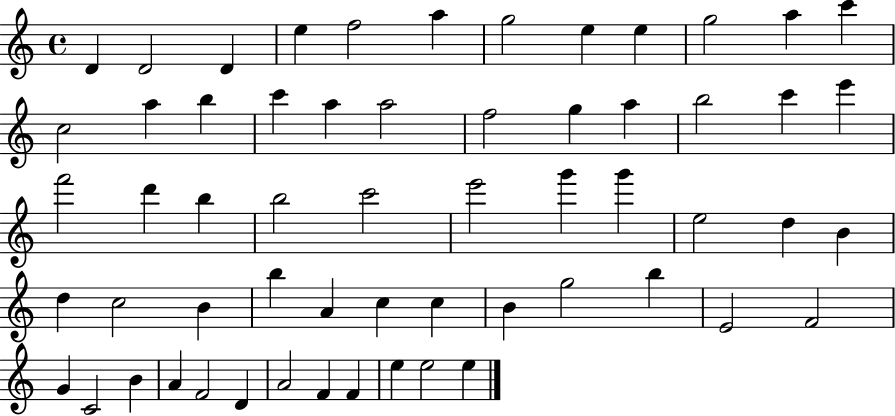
D4/q D4/h D4/q E5/q F5/h A5/q G5/h E5/q E5/q G5/h A5/q C6/q C5/h A5/q B5/q C6/q A5/q A5/h F5/h G5/q A5/q B5/h C6/q E6/q F6/h D6/q B5/q B5/h C6/h E6/h G6/q G6/q E5/h D5/q B4/q D5/q C5/h B4/q B5/q A4/q C5/q C5/q B4/q G5/h B5/q E4/h F4/h G4/q C4/h B4/q A4/q F4/h D4/q A4/h F4/q F4/q E5/q E5/h E5/q